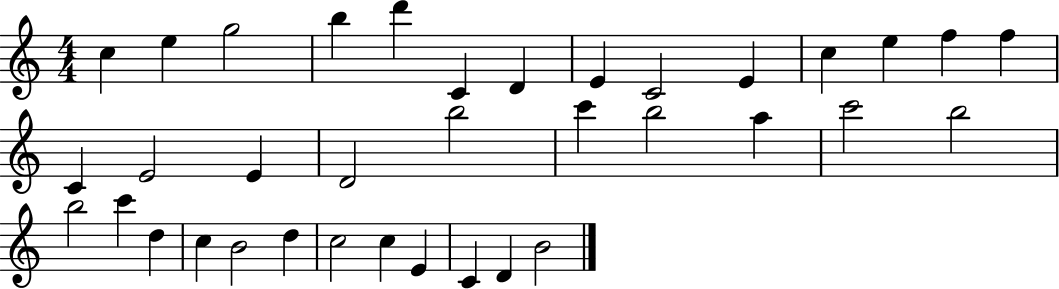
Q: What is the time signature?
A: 4/4